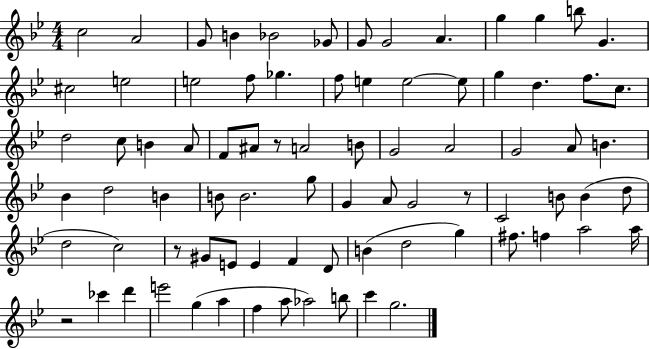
{
  \clef treble
  \numericTimeSignature
  \time 4/4
  \key bes \major
  c''2 a'2 | g'8 b'4 bes'2 ges'8 | g'8 g'2 a'4. | g''4 g''4 b''8 g'4. | \break cis''2 e''2 | e''2 f''8 ges''4. | f''8 e''4 e''2~ e''8 | g''4 d''4. f''8. c''8. | \break d''2 c''8 b'4 a'8 | f'8 ais'8 r8 a'2 b'8 | g'2 a'2 | g'2 a'8 b'4. | \break bes'4 d''2 b'4 | b'8 b'2. g''8 | g'4 a'8 g'2 r8 | c'2 b'8 b'4( d''8 | \break d''2 c''2) | r8 gis'8 e'8 e'4 f'4 d'8 | b'4( d''2 g''4) | fis''8. f''4 a''2 a''16 | \break r2 ces'''4 d'''4 | e'''2 g''4( a''4 | f''4 a''8 aes''2) b''8 | c'''4 g''2. | \break \bar "|."
}